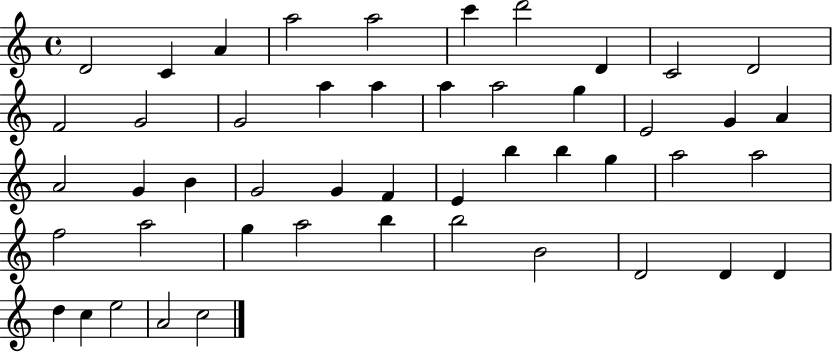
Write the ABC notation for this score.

X:1
T:
M:C
L:1/8
K:C
D4 C2 A2 | a4 a4 | c'2 d'4 D2 | C4 D4 |
F4 G4 | G4 a2 a2 | a2 a4 g2 | E4 G2 A2 |
A4 G2 B2 | G4 G2 F2 | E2 b2 b2 g2 | a4 a4 |
f4 a4 | g2 a4 b2 | b4 B4 | D4 D2 D2 |
d2 c2 e4 | A4 c4 |]